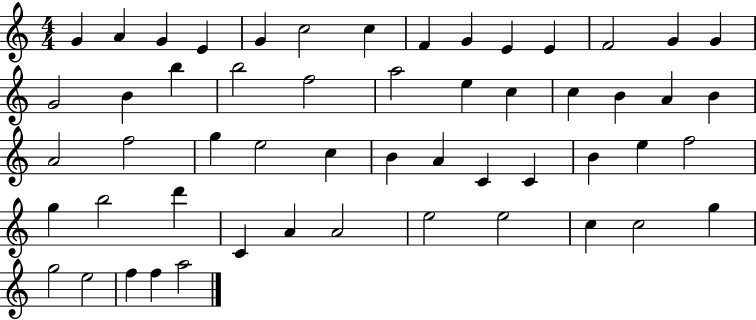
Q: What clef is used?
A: treble